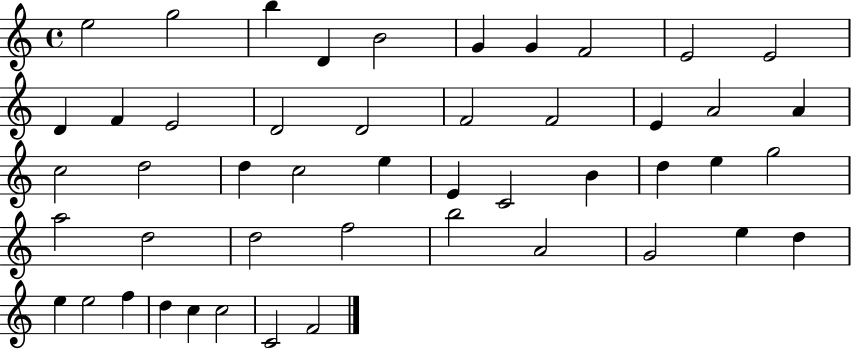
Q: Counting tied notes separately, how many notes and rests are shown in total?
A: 48